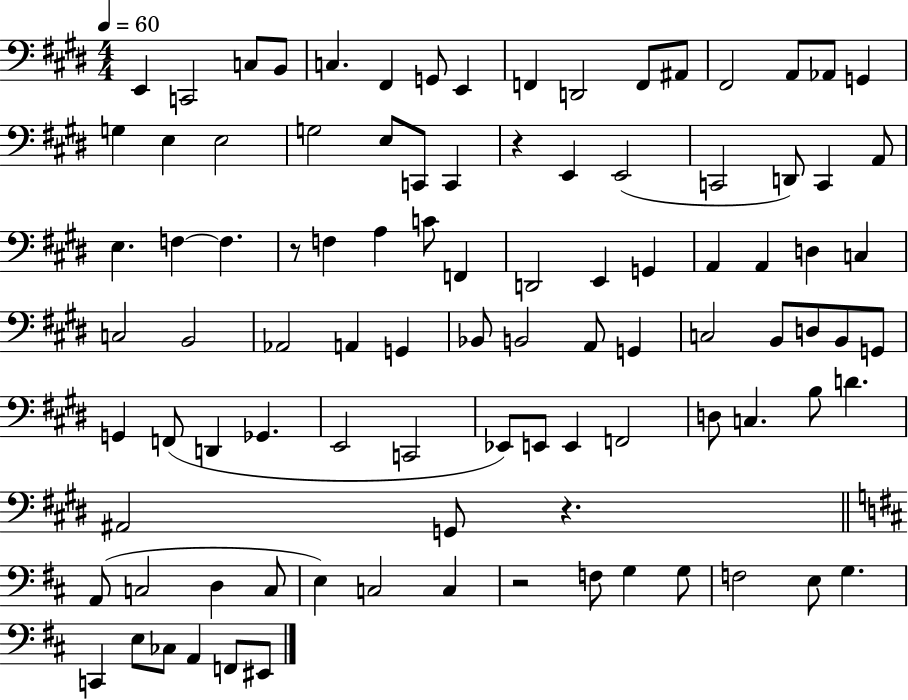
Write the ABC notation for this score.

X:1
T:
M:4/4
L:1/8
Q:1/4=60
K:E clef=bass
E,,2 =C,,4 =C, B,, | =C,3 F,,2 =G,, E,,2 | =F,,2 =D,,4 =F,, ^A,, | F,,4 A,, _A,, =G,,2 |
=G,2 E,2 E,4 | =G,4 E, =C,, =C,,2 | z2 E,,2 (E,,4 | =C,,4 =D,,) =C,,2 A,, |
E,3 =F,2- =F,3 | z =F,2 A,2 =C =F,,2 | =D,,4 E,,2 =G,,2 | A,,2 A,,2 =D,2 =C,2 |
=C,4 B,,4 | _A,,4 =A,,2 =G,,2 | _B,, =B,,4 A,, =G,,2 | =C,4 B,, =D, B,, =G,, |
=G,,2 (=F,, =D,,2 _G,,3 | E,,4 =C,,4 | _E,,) =E,, =E,,2 =F,,4 | =D, =C,3 B, =D3 |
^A,,4 =G,, z3 ||
K:D clef=bass
(A,, =C,4 D,2 =C, | E,2) =C,4 =C,2 | z4 =F, G,2 G, | =F,4 E, G,3 |
=C,,2 E, _C, A,,2 =F,, ^E,, |]